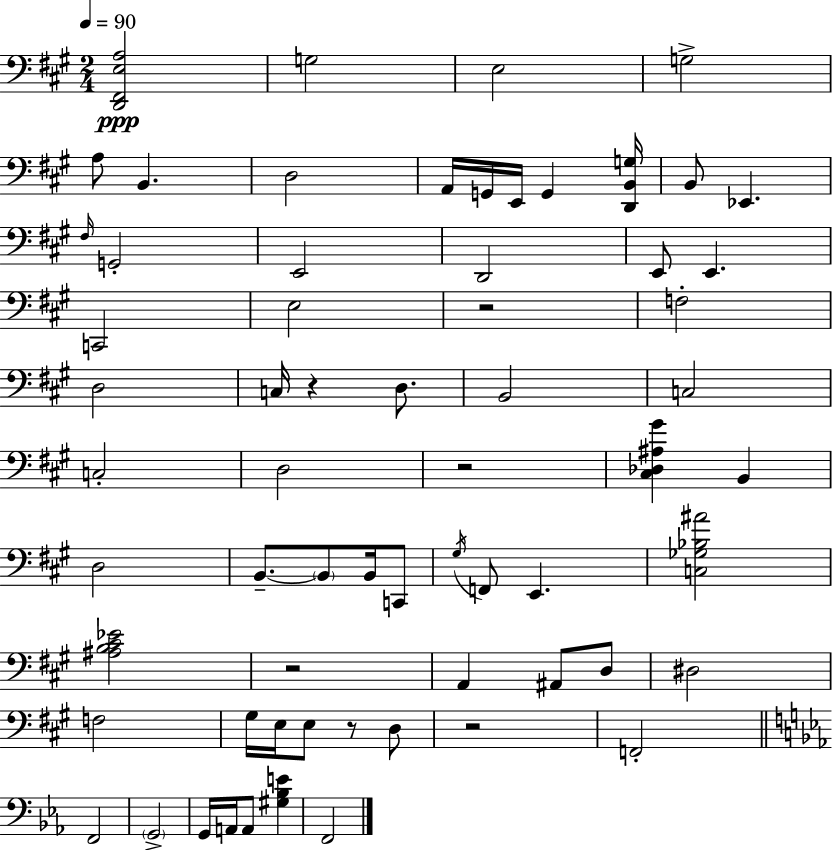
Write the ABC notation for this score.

X:1
T:
M:2/4
L:1/8
Q:1/4=90
K:A clef=bass
!ppp![D,,F,,E,A,]4 | =G,4 | E,4 | !accent!=G,4 |
A, B,,3 | D,4 | A,,/2 =G,,/2 E,,/2 =G,,2 [D,,B,,=G,]/2 | B,, _E,,3 |
{F,/2} .=G,,4 | E,,4 | D,,4 | E,, E,,3 |
=C,,4 | E,4 | z4 | .=F,4 |
D,4 | =C,/2 z2 D,3/2 | B,,4 | =C,4 |
.=C,4 | D,4 | z4 | [C,_D,^A,G]2 B,,2 |
D,4 | !tenuto!B,,3/2- B,, B,,/2 =C,, | {/G,/2} =F,, E,,3 | [=C,_G,_B,^A]4 |
[^A,B,C_E]4 | z4 | A,,2 ^A,, D, | ^D,4 |
=F,4 | G,/2 E,/2 E, z D, | z4 | .=F,,4 ||
K:Eb clef=bass
F,,4 | !accent!G,,4 | G,,/2 =A,,/2 =A,, [^G,B,=E]2 | F,,4 |]